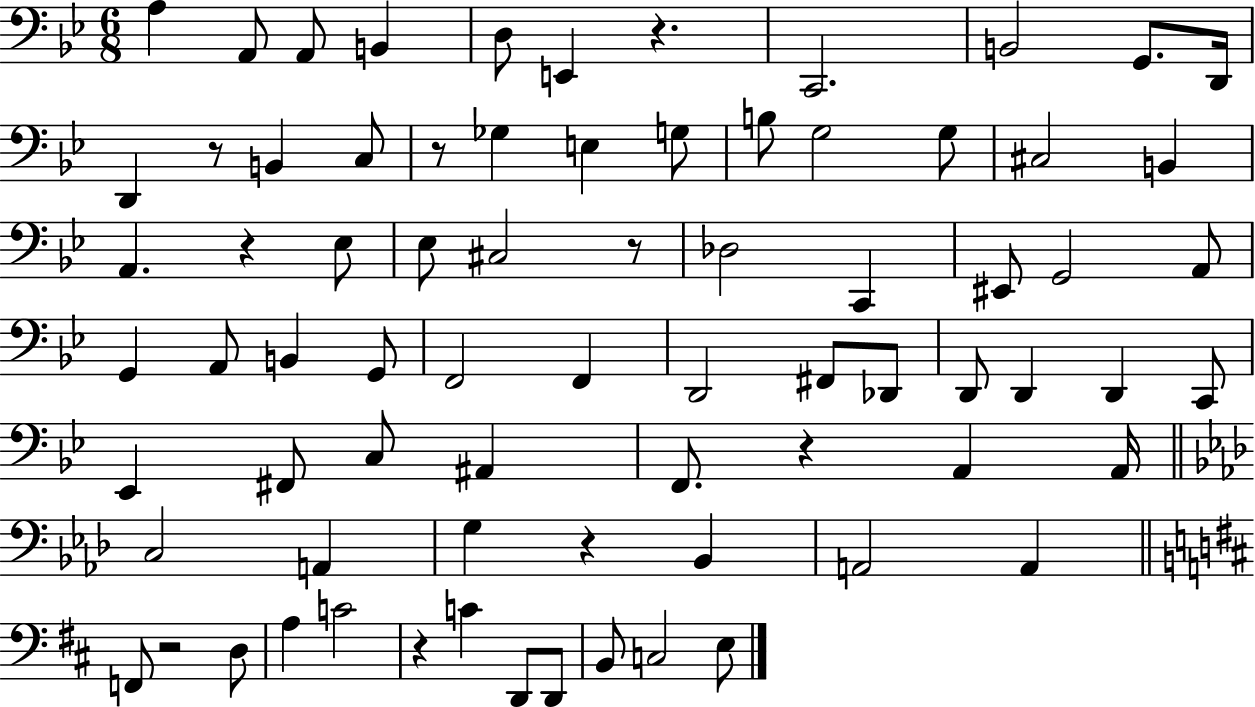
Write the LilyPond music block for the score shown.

{
  \clef bass
  \numericTimeSignature
  \time 6/8
  \key bes \major
  a4 a,8 a,8 b,4 | d8 e,4 r4. | c,2. | b,2 g,8. d,16 | \break d,4 r8 b,4 c8 | r8 ges4 e4 g8 | b8 g2 g8 | cis2 b,4 | \break a,4. r4 ees8 | ees8 cis2 r8 | des2 c,4 | eis,8 g,2 a,8 | \break g,4 a,8 b,4 g,8 | f,2 f,4 | d,2 fis,8 des,8 | d,8 d,4 d,4 c,8 | \break ees,4 fis,8 c8 ais,4 | f,8. r4 a,4 a,16 | \bar "||" \break \key aes \major c2 a,4 | g4 r4 bes,4 | a,2 a,4 | \bar "||" \break \key b \minor f,8 r2 d8 | a4 c'2 | r4 c'4 d,8 d,8 | b,8 c2 e8 | \break \bar "|."
}